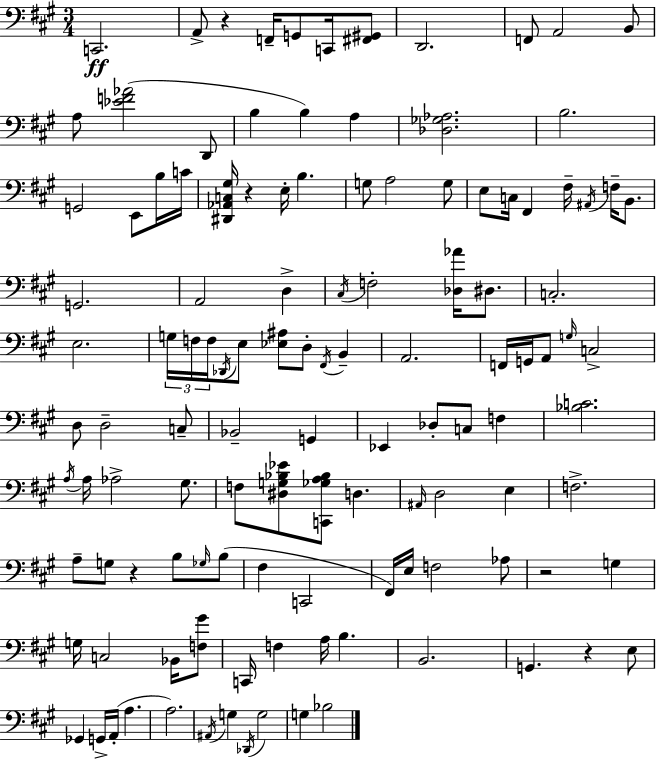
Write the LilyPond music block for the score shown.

{
  \clef bass
  \numericTimeSignature
  \time 3/4
  \key a \major
  c,2.\ff | a,8-> r4 f,16-- g,8 c,16 <fis, gis,>8 | d,2. | f,8 a,2 b,8 | \break a8 <ees' f' aes'>2( d,8 | b4 b4) a4 | <des ges aes>2. | b2. | \break g,2 e,8 b16 c'16 | <dis, aes, c gis>16 r4 e16-. b4. | g8 a2 g8 | e8 c16 fis,4 fis16-- \acciaccatura { ais,16 } f16-- b,8. | \break g,2. | a,2 d4-> | \acciaccatura { cis16 } f2-. <des aes'>16 dis8. | c2.-. | \break e2. | \tuplet 3/2 { g16 f16 f16 } \acciaccatura { des,16 } e8 <ees ais>8 d8-. \acciaccatura { fis,16 } b,4-- | a,2. | f,16 g,16 a,8 \grace { g16 } c2-> | \break d8 d2-- c8-- | bes,2-- g,4 | ees,4 des8-. c8 f4 | <bes c'>2. | \break \acciaccatura { a16 } a16 aes2-> gis8. | f8 <dis g bes ees'>8 <c, ges a bes>8 d4. | \grace { ais,16 } d2 e4 | f2.-> | \break a8-- g8 r4 b8 \grace { ges16 } b8( | fis4 c,2 | fis,16) e16 f2 aes8 | r2 g4 | \break g16 c2 bes,16 <f gis'>8 | c,16 f4 a16 b4. | b,2. | g,4. r4 e8 | \break ges,4 g,16-> a,16-.( a4. | a2.) | \acciaccatura { ais,16 } g4 \acciaccatura { des,16 } g2 | g4 bes2 | \break \bar "|."
}